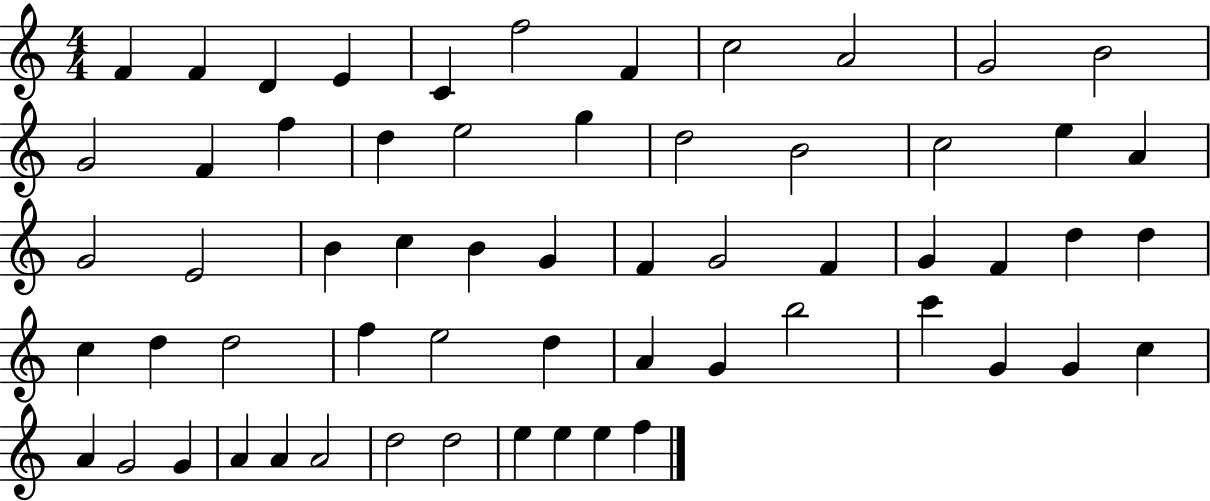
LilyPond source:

{
  \clef treble
  \numericTimeSignature
  \time 4/4
  \key c \major
  f'4 f'4 d'4 e'4 | c'4 f''2 f'4 | c''2 a'2 | g'2 b'2 | \break g'2 f'4 f''4 | d''4 e''2 g''4 | d''2 b'2 | c''2 e''4 a'4 | \break g'2 e'2 | b'4 c''4 b'4 g'4 | f'4 g'2 f'4 | g'4 f'4 d''4 d''4 | \break c''4 d''4 d''2 | f''4 e''2 d''4 | a'4 g'4 b''2 | c'''4 g'4 g'4 c''4 | \break a'4 g'2 g'4 | a'4 a'4 a'2 | d''2 d''2 | e''4 e''4 e''4 f''4 | \break \bar "|."
}